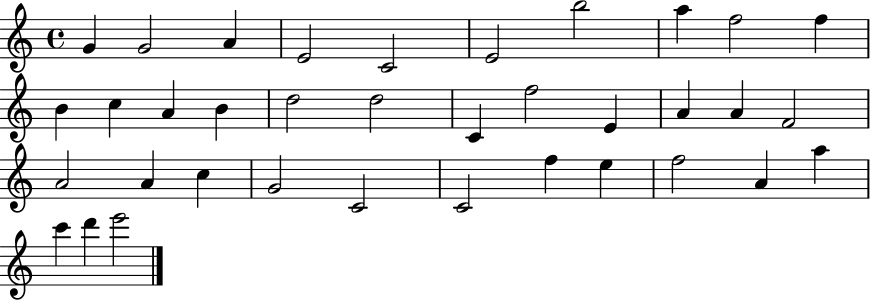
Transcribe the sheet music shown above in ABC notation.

X:1
T:
M:C
L:1/8
K:C
G2 G4 A2 | E4 C4 | E4 b4 | a2 f4 f2 |
B2 c2 A2 B2 | d4 d4 | C2 f4 E2 | A2 A2 F4 |
A4 A2 c2 | G4 C4 | C4 f2 e2 | f4 A2 a2 |
c'2 d'2 e'4 |]